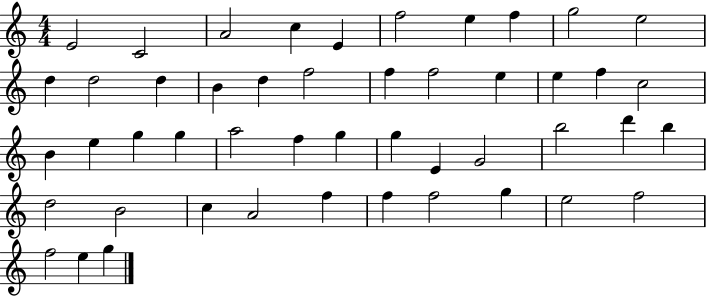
{
  \clef treble
  \numericTimeSignature
  \time 4/4
  \key c \major
  e'2 c'2 | a'2 c''4 e'4 | f''2 e''4 f''4 | g''2 e''2 | \break d''4 d''2 d''4 | b'4 d''4 f''2 | f''4 f''2 e''4 | e''4 f''4 c''2 | \break b'4 e''4 g''4 g''4 | a''2 f''4 g''4 | g''4 e'4 g'2 | b''2 d'''4 b''4 | \break d''2 b'2 | c''4 a'2 f''4 | f''4 f''2 g''4 | e''2 f''2 | \break f''2 e''4 g''4 | \bar "|."
}